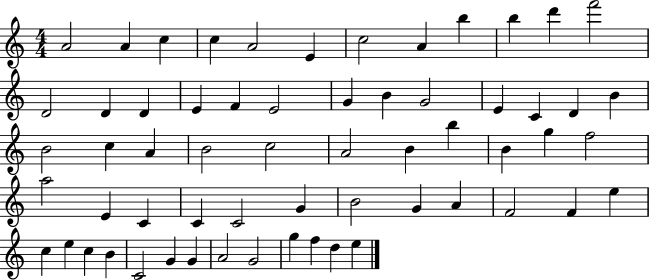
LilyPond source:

{
  \clef treble
  \numericTimeSignature
  \time 4/4
  \key c \major
  a'2 a'4 c''4 | c''4 a'2 e'4 | c''2 a'4 b''4 | b''4 d'''4 f'''2 | \break d'2 d'4 d'4 | e'4 f'4 e'2 | g'4 b'4 g'2 | e'4 c'4 d'4 b'4 | \break b'2 c''4 a'4 | b'2 c''2 | a'2 b'4 b''4 | b'4 g''4 f''2 | \break a''2 e'4 c'4 | c'4 c'2 g'4 | b'2 g'4 a'4 | f'2 f'4 e''4 | \break c''4 e''4 c''4 b'4 | c'2 g'4 g'4 | a'2 g'2 | g''4 f''4 d''4 e''4 | \break \bar "|."
}